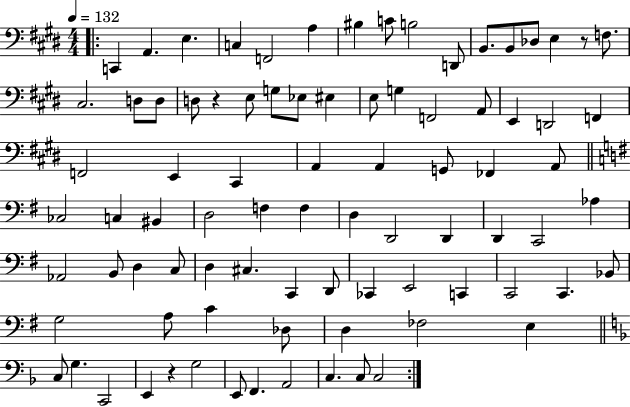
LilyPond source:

{
  \clef bass
  \numericTimeSignature
  \time 4/4
  \key e \major
  \tempo 4 = 132
  \repeat volta 2 { \bar ".|:" c,4 a,4. e4. | c4 f,2 a4 | bis4 c'8 b2 d,8 | b,8. b,8 des8 e4 r8 f8. | \break cis2. d8 d8 | d8 r4 e8 g8 ees8 eis4 | e8 g4 f,2 a,8 | e,4 d,2 f,4 | \break f,2 e,4 cis,4 | a,4 a,4 g,8 fes,4 a,8 | \bar "||" \break \key g \major ces2 c4 bis,4 | d2 f4 f4 | d4 d,2 d,4 | d,4 c,2 aes4 | \break aes,2 b,8 d4 c8 | d4 cis4. c,4 d,8 | ces,4 e,2 c,4 | c,2 c,4. bes,8 | \break g2 a8 c'4 des8 | d4 fes2 e4 | \bar "||" \break \key f \major c8 g4. c,2 | e,4 r4 g2 | e,8 f,4. a,2 | c4. c8 c2 | \break }
}